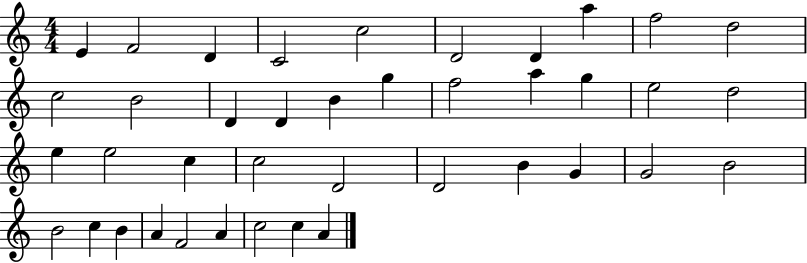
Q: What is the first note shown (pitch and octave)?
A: E4